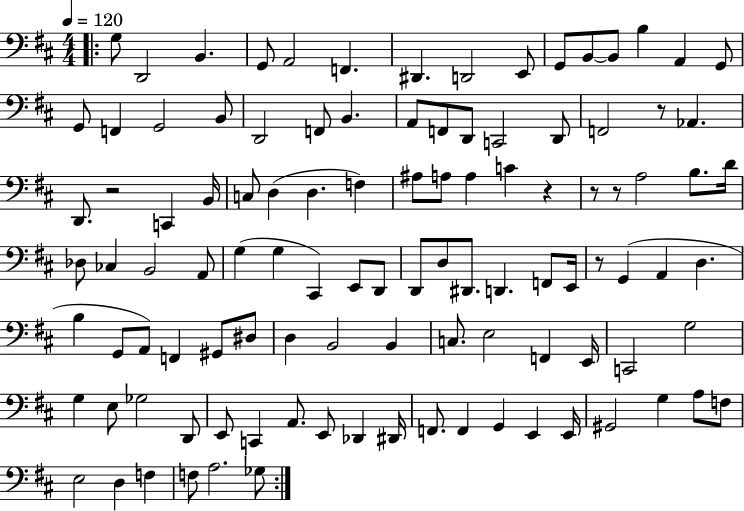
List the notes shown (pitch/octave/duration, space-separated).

G3/e D2/h B2/q. G2/e A2/h F2/q. D#2/q. D2/h E2/e G2/e B2/e B2/e B3/q A2/q G2/e G2/e F2/q G2/h B2/e D2/h F2/e B2/q. A2/e F2/e D2/e C2/h D2/e F2/h R/e Ab2/q. D2/e. R/h C2/q B2/s C3/e D3/q D3/q. F3/q A#3/e A3/e A3/q C4/q R/q R/e R/e A3/h B3/e. D4/s Db3/e Cb3/q B2/h A2/e G3/q G3/q C#2/q E2/e D2/e D2/e D3/e D#2/e. D2/q. F2/e E2/s R/e G2/q A2/q D3/q. B3/q G2/e A2/e F2/q G#2/e D#3/e D3/q B2/h B2/q C3/e. E3/h F2/q E2/s C2/h G3/h G3/q E3/e Gb3/h D2/e E2/e C2/q A2/e. E2/e Db2/q D#2/s F2/e. F2/q G2/q E2/q E2/s G#2/h G3/q A3/e F3/e E3/h D3/q F3/q F3/e A3/h. Gb3/e